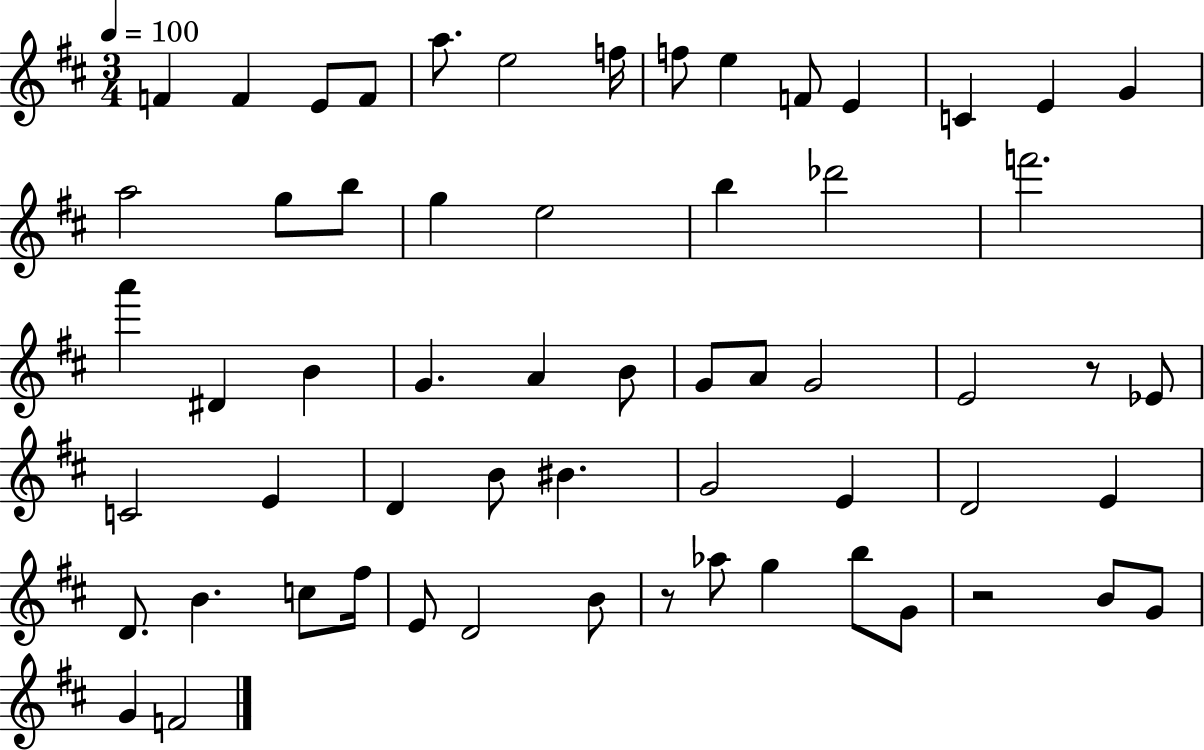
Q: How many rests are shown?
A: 3